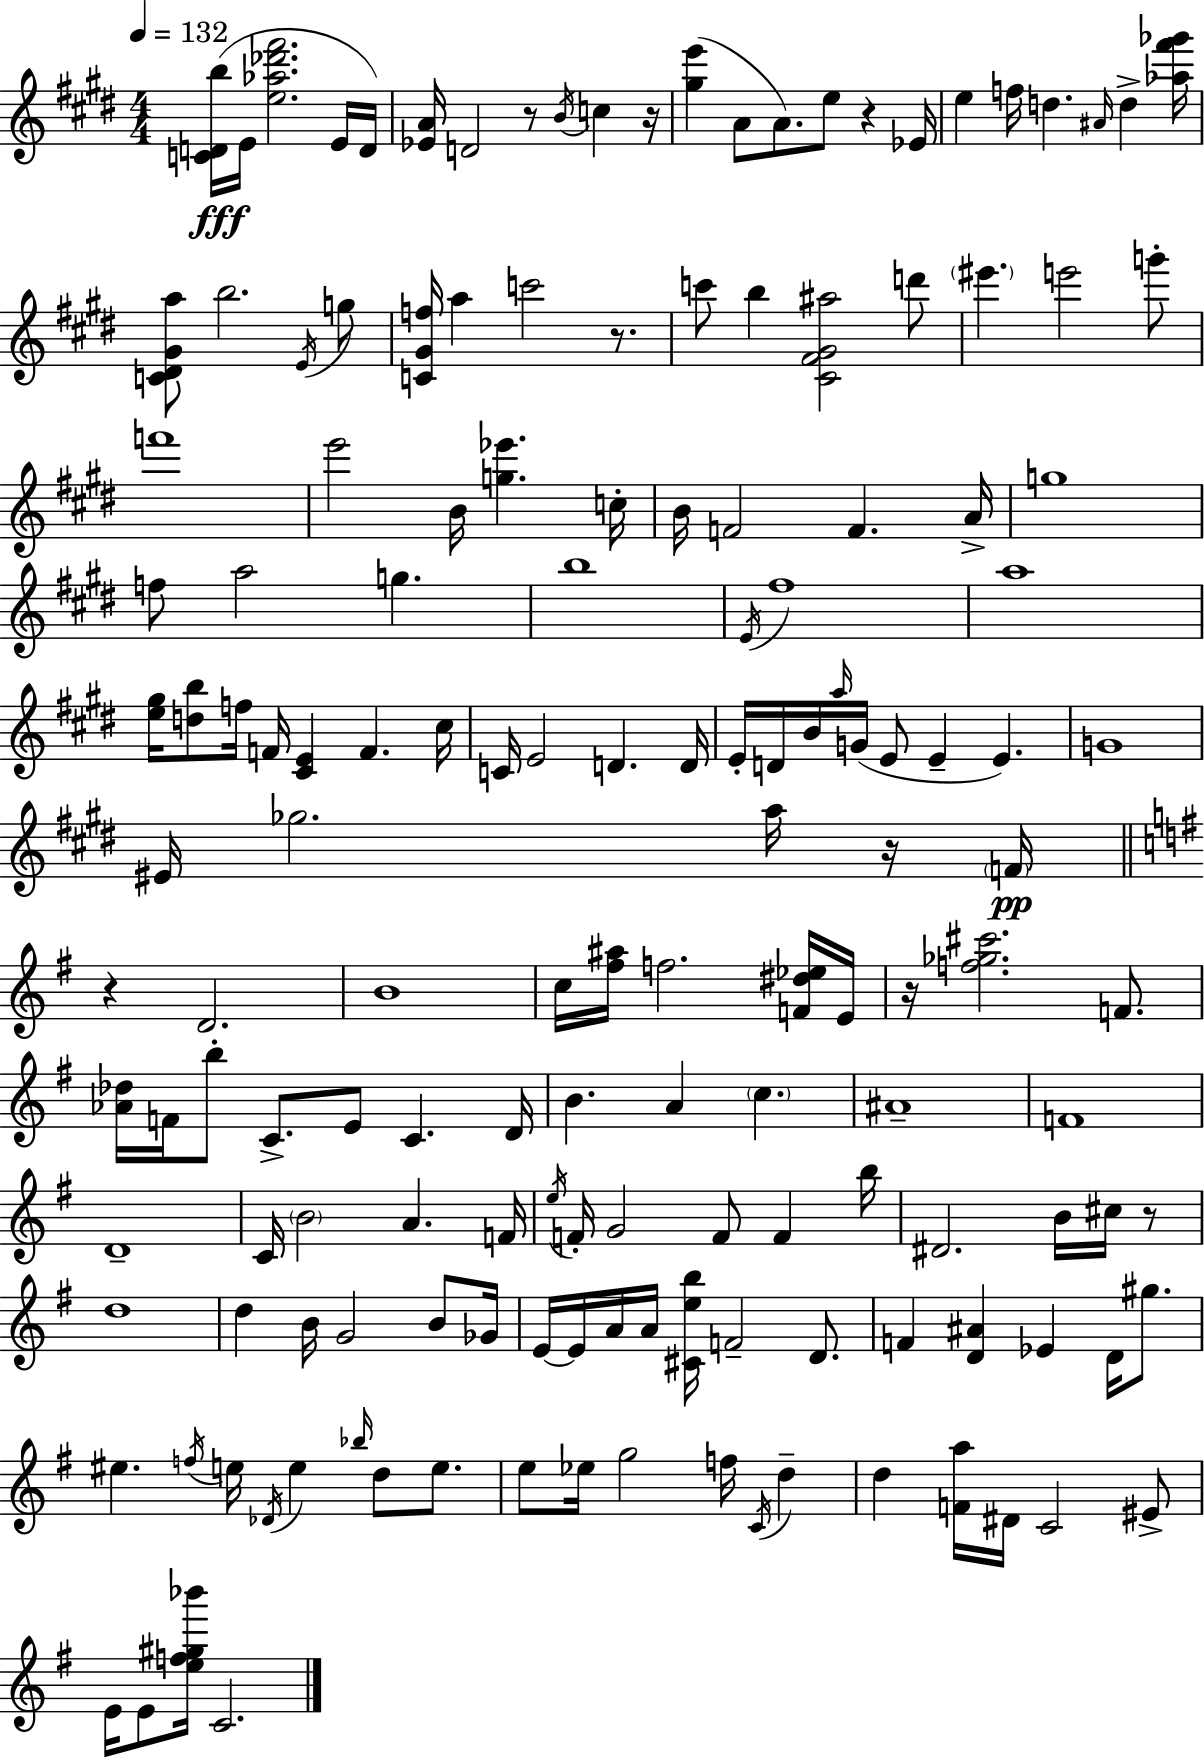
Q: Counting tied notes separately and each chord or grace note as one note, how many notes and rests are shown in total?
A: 159